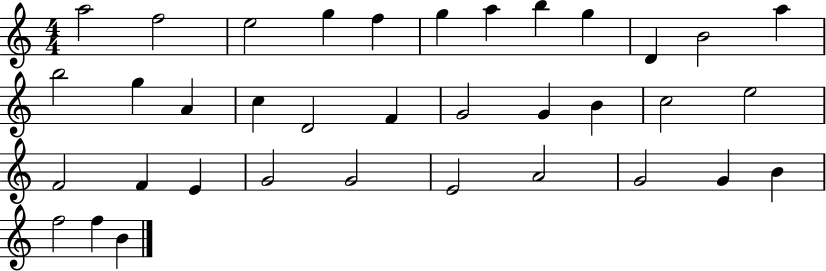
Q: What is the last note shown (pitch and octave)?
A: B4